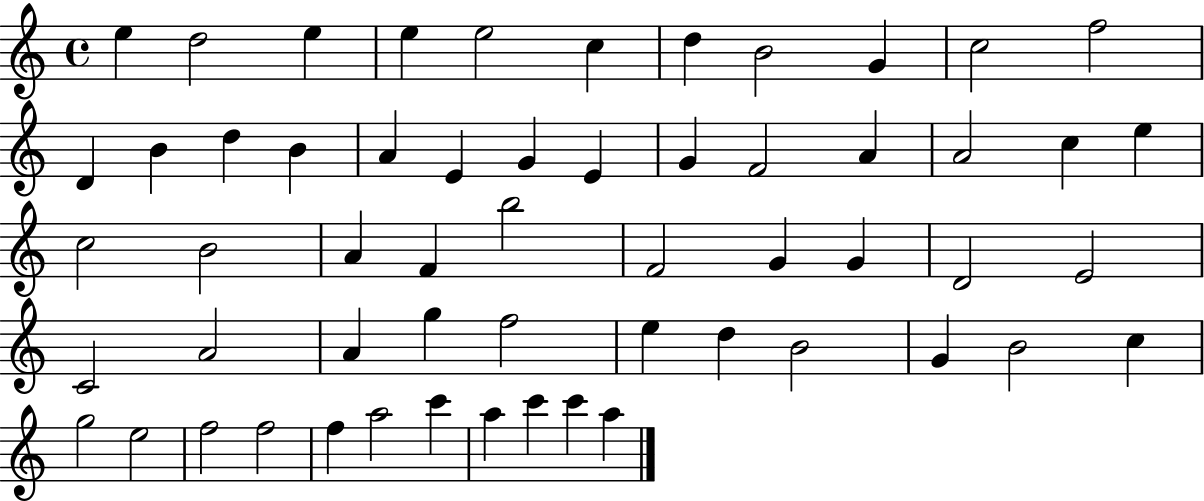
E5/q D5/h E5/q E5/q E5/h C5/q D5/q B4/h G4/q C5/h F5/h D4/q B4/q D5/q B4/q A4/q E4/q G4/q E4/q G4/q F4/h A4/q A4/h C5/q E5/q C5/h B4/h A4/q F4/q B5/h F4/h G4/q G4/q D4/h E4/h C4/h A4/h A4/q G5/q F5/h E5/q D5/q B4/h G4/q B4/h C5/q G5/h E5/h F5/h F5/h F5/q A5/h C6/q A5/q C6/q C6/q A5/q